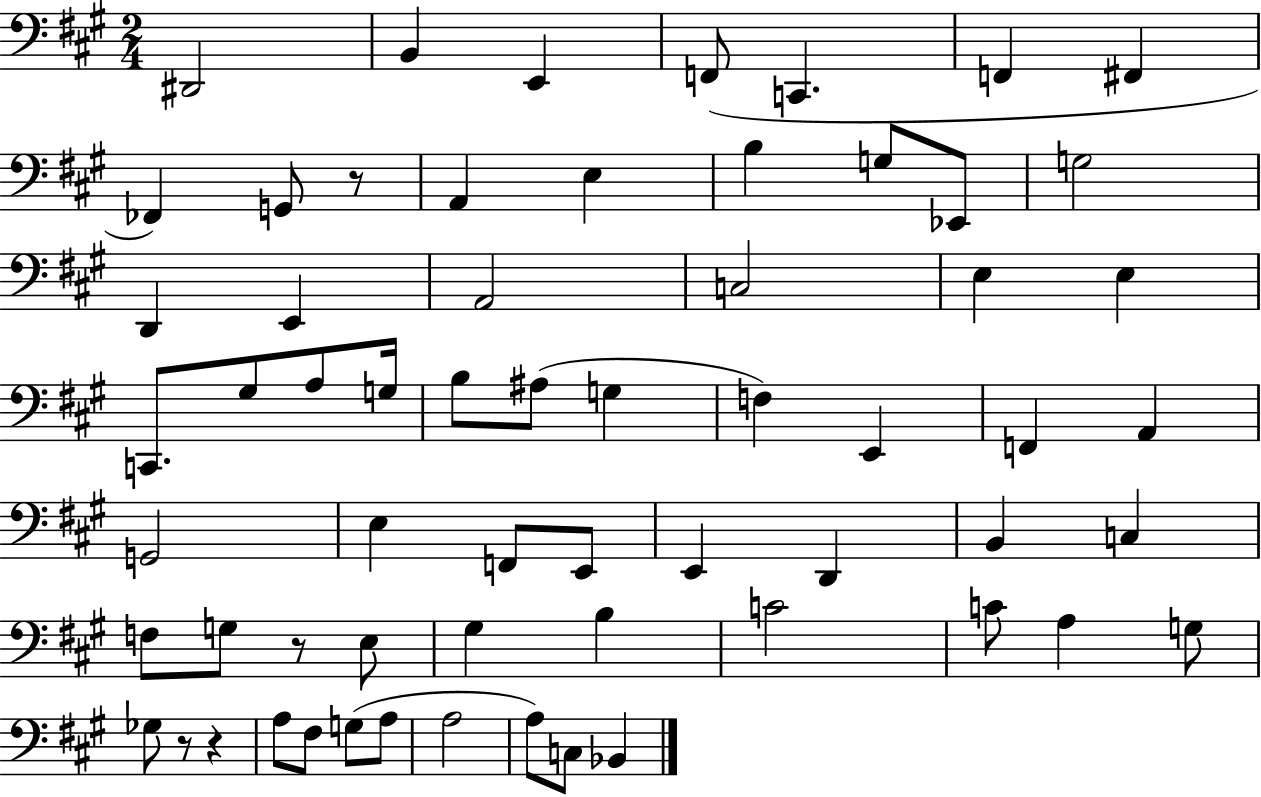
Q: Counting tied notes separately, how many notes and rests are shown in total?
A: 62